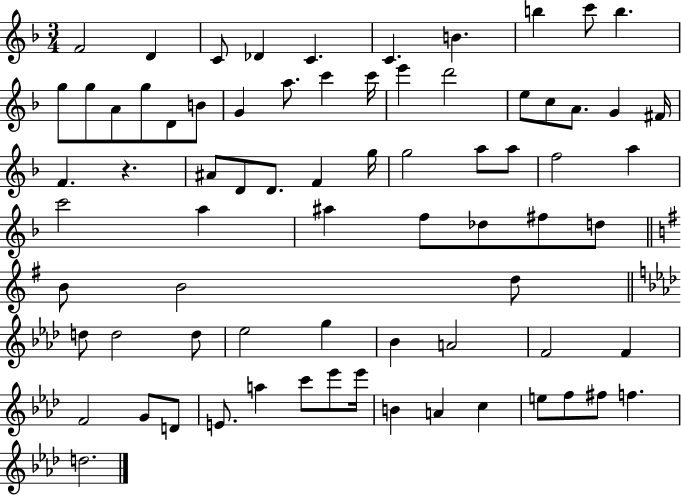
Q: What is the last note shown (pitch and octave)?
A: D5